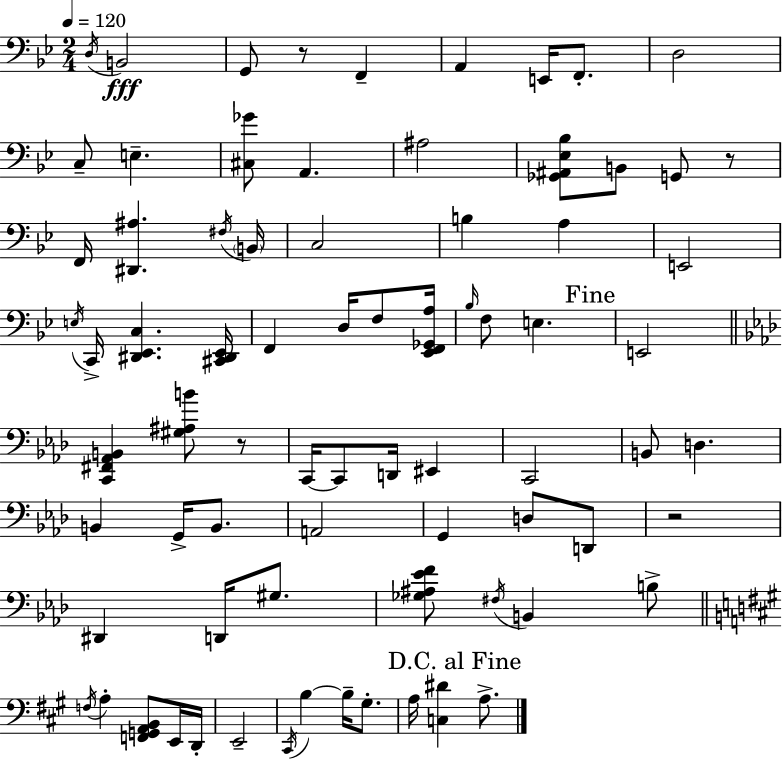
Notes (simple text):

{D3/s} B2/h G2/e R/e F2/q A2/q E2/s F2/e. D3/h C3/e E3/q. [C#3,Gb4]/e A2/q. A#3/h [Gb2,A#2,Eb3,Bb3]/e B2/e G2/e R/e F2/s [D#2,A#3]/q. {F#3/s} B2/s C3/h B3/q A3/q E2/h {E3/s} C2/s [D#2,Eb2,C3]/q. [C#2,D#2,Eb2]/s F2/q D3/s F3/e [Eb2,F2,Gb2,A3]/s {Bb3/s} F3/e E3/q. E2/h [C2,F#2,Ab2,B2]/q [G#3,A#3,B4]/e R/e C2/s C2/e D2/s E#2/q C2/h B2/e D3/q. B2/q G2/s B2/e. A2/h G2/q D3/e D2/e R/h D#2/q D2/s G#3/e. [Gb3,A#3,Eb4,F4]/e {F#3/s} B2/q B3/e {F3/s} A3/q [F2,G2,A2,B2]/e E2/s D2/s E2/h {C#2/s} B3/q B3/s G#3/e. A3/s [C3,D#4]/q A3/e.